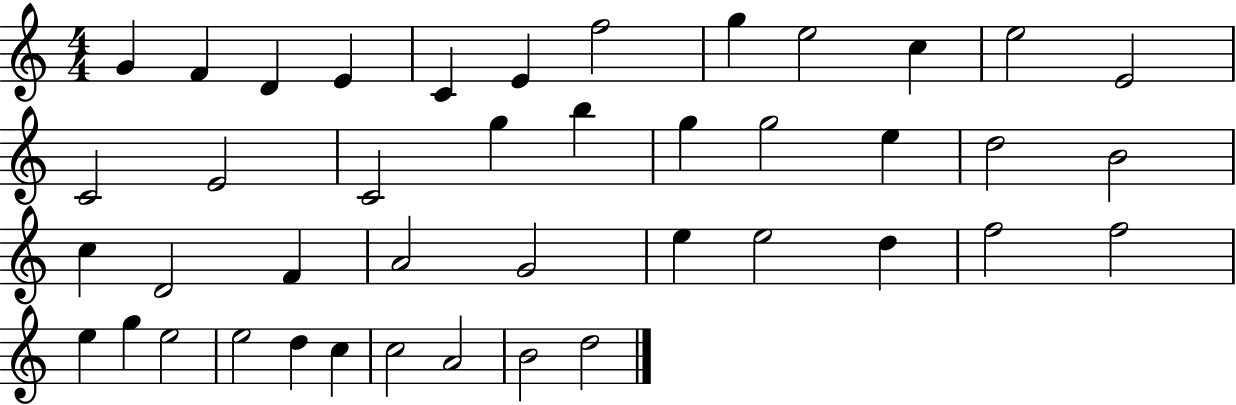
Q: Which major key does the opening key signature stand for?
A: C major